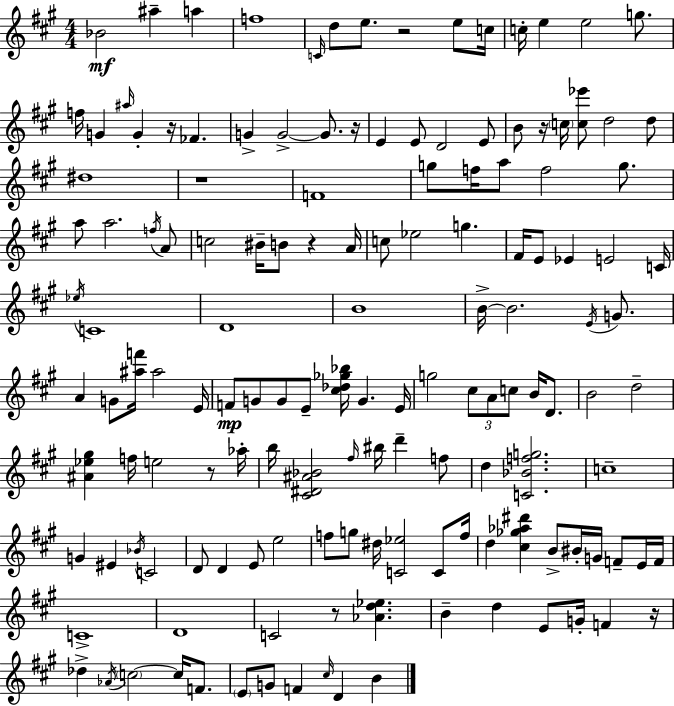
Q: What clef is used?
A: treble